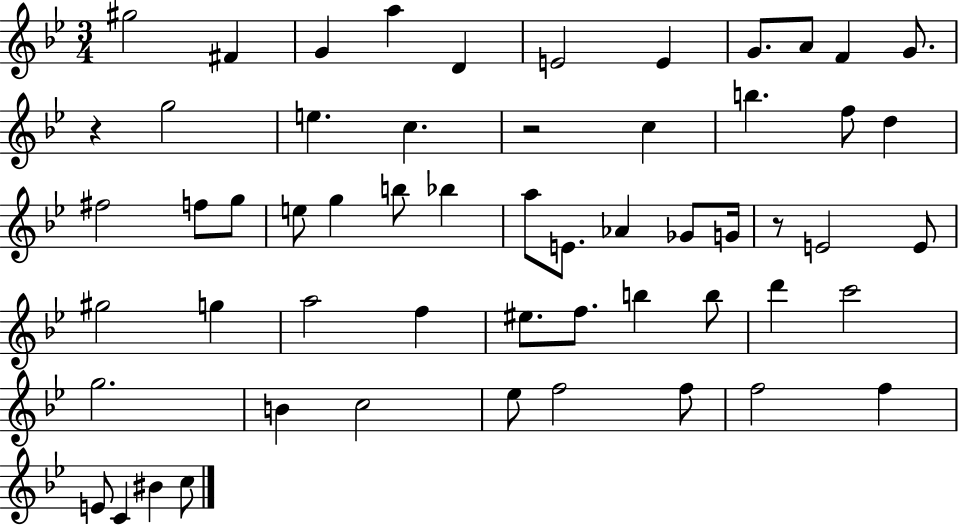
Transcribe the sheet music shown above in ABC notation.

X:1
T:
M:3/4
L:1/8
K:Bb
^g4 ^F2 | G2 a2 D2 | =E4 =E2 | G3/2 A F2 G3/2 |
z2 g4 | =e3 c3 | z4 c2 | =b3 f d2 |
^f4 =f g | =e g2 =b _b2 | a =E3/2 _A2 _G =G/2 | z =E4 =E |
^g4 =g2 | a4 f2 | ^e3/2 f3/2 =b2 =b | d'2 c'4 |
g6 | =B2 c4 | e f4 f | f4 f2 |
=E C2 ^B2 c |]